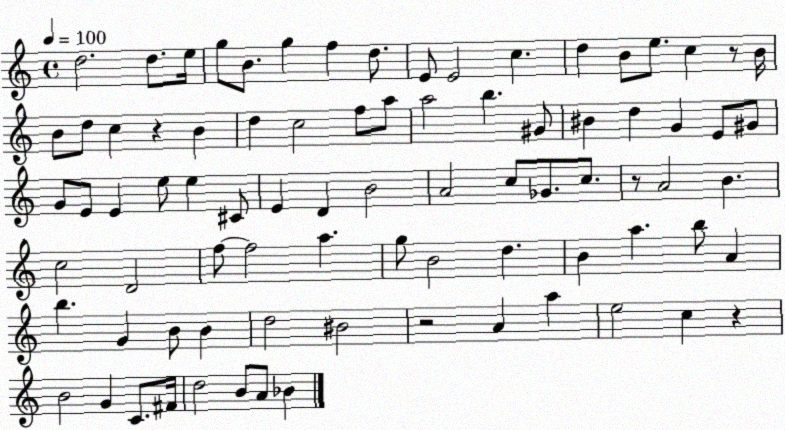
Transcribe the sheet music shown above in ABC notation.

X:1
T:
M:C
L:1/8
Q:1/4=100
K:C
d6 d3/2 e/2 | g B3/2 g2 f2 d3/2 | E E4 c3 | d2 B e3/2 c2 z B/2 |
B d c2 z2 B2 | d2 c4 f a | a4 b3 ^G | ^B2 d2 G2 E ^G |
G E E2 e e2 ^C | E2 D2 B4 | A4 c _G3/2 c3/2 | z A4 B3 |
c4 D4 | f- f4 a3 | g B4 d3 | B2 a3 b A2 |
b3 G2 B B2 | d4 ^B4 | z4 A2 a2 | e4 c2 z2 |
B4 G2 C3/2 ^F/2 | d4 B A _B2 |]